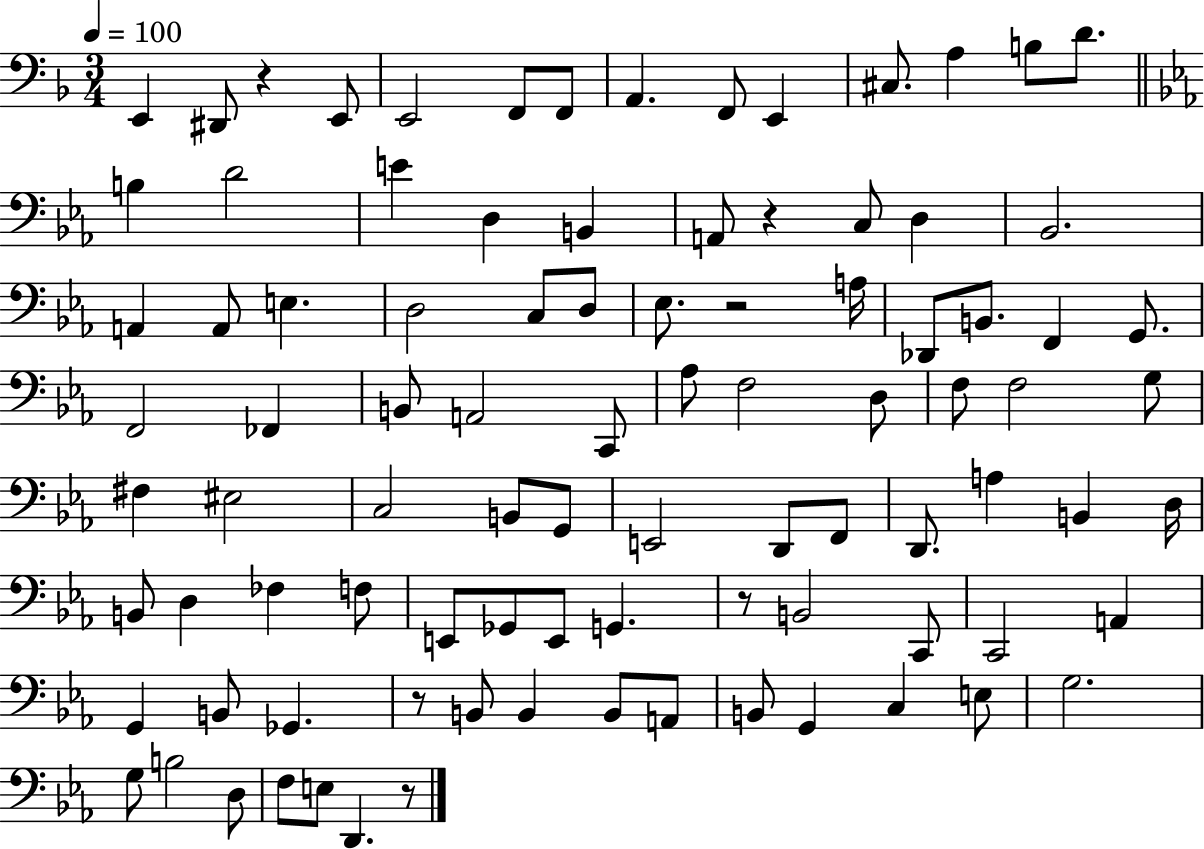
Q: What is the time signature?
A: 3/4